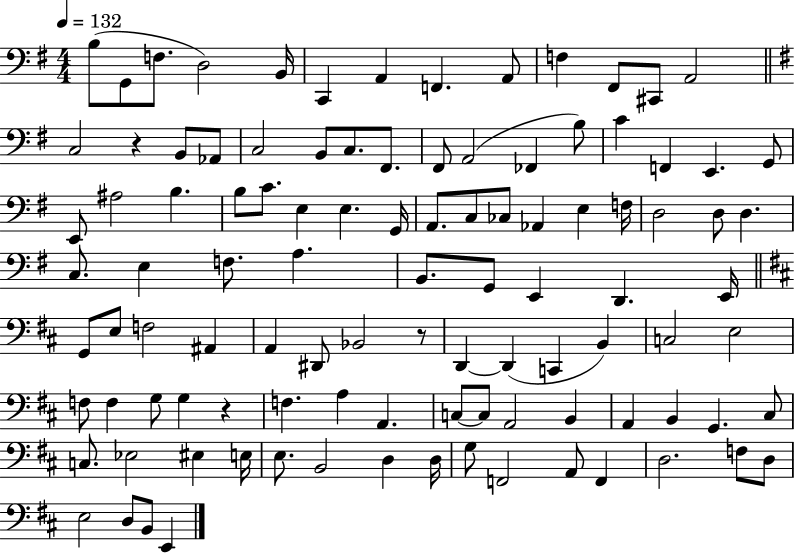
B3/e G2/e F3/e. D3/h B2/s C2/q A2/q F2/q. A2/e F3/q F#2/e C#2/e A2/h C3/h R/q B2/e Ab2/e C3/h B2/e C3/e. F#2/e. F#2/e A2/h Fb2/q B3/e C4/q F2/q E2/q. G2/e E2/e A#3/h B3/q. B3/e C4/e. E3/q E3/q. G2/s A2/e. C3/e Cb3/e Ab2/q E3/q F3/s D3/h D3/e D3/q. C3/e. E3/q F3/e. A3/q. B2/e. G2/e E2/q D2/q. E2/s G2/e E3/e F3/h A#2/q A2/q D#2/e Bb2/h R/e D2/q D2/q C2/q B2/q C3/h E3/h F3/e F3/q G3/e G3/q R/q F3/q. A3/q A2/q. C3/e C3/e A2/h B2/q A2/q B2/q G2/q. C#3/e C3/e. Eb3/h E#3/q E3/s E3/e. B2/h D3/q D3/s G3/e F2/h A2/e F2/q D3/h. F3/e D3/e E3/h D3/e B2/e E2/q